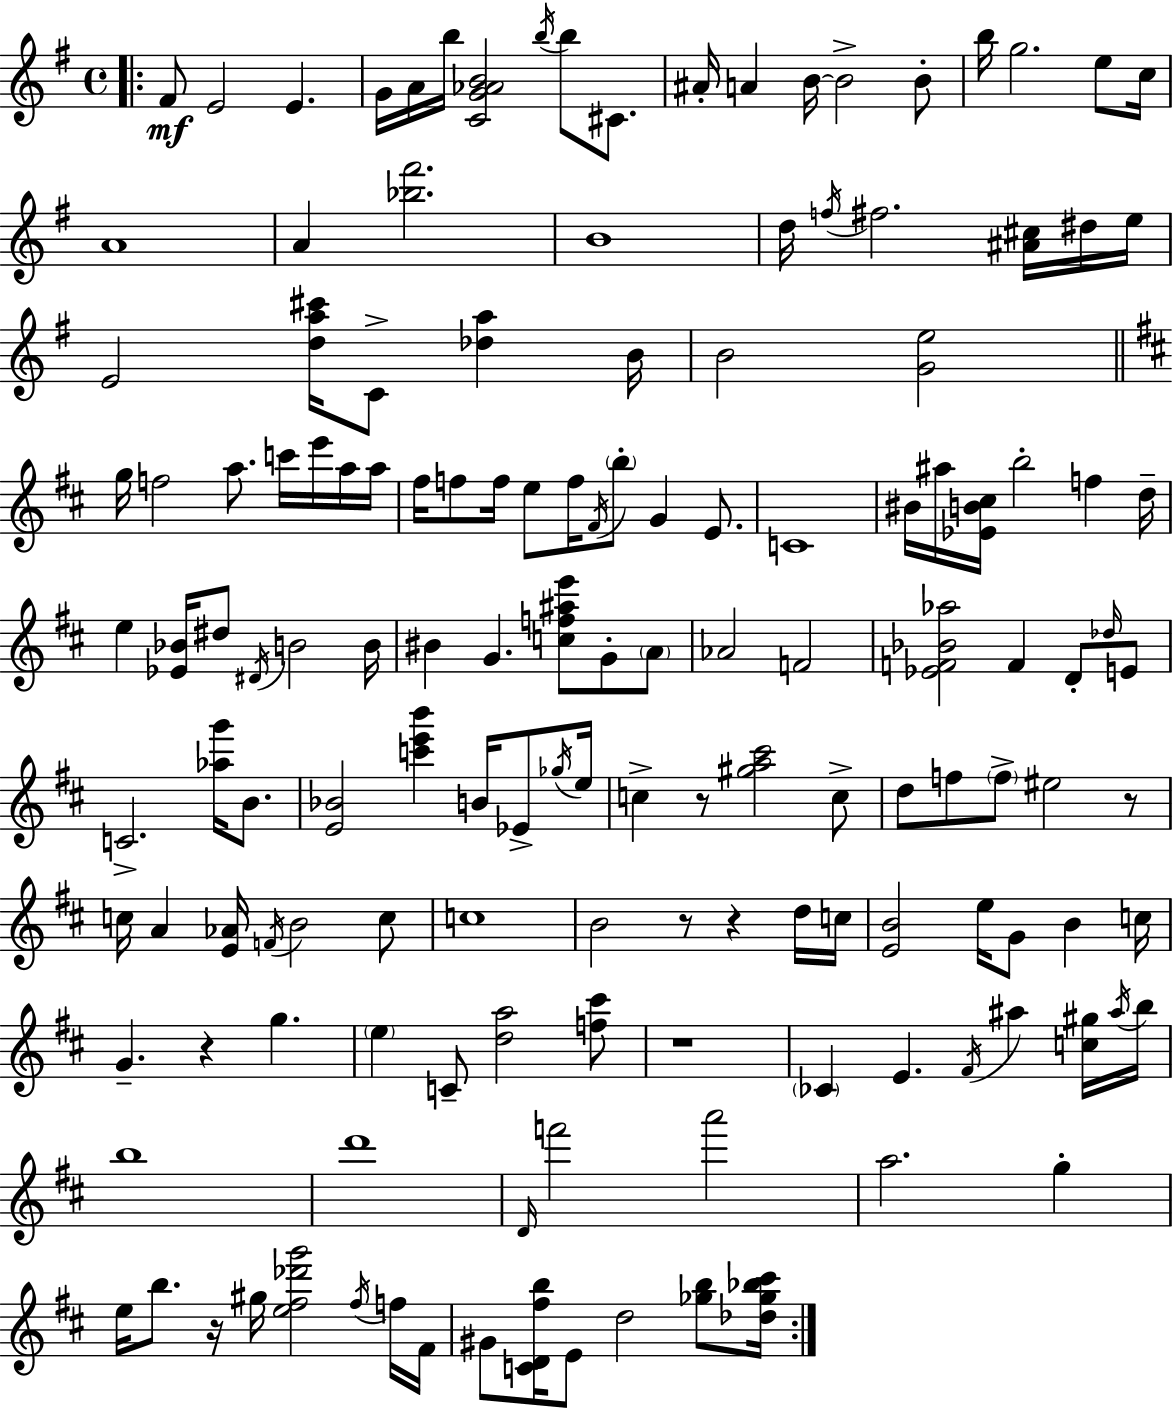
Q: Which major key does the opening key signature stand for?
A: G major